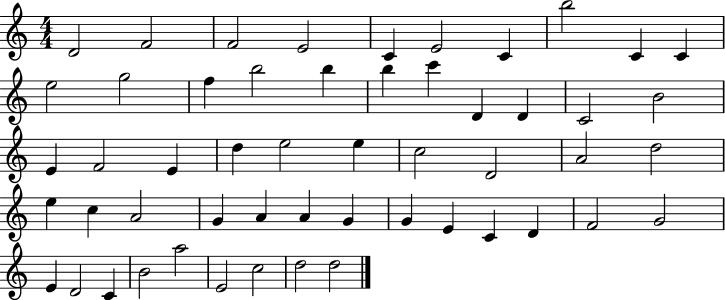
{
  \clef treble
  \numericTimeSignature
  \time 4/4
  \key c \major
  d'2 f'2 | f'2 e'2 | c'4 e'2 c'4 | b''2 c'4 c'4 | \break e''2 g''2 | f''4 b''2 b''4 | b''4 c'''4 d'4 d'4 | c'2 b'2 | \break e'4 f'2 e'4 | d''4 e''2 e''4 | c''2 d'2 | a'2 d''2 | \break e''4 c''4 a'2 | g'4 a'4 a'4 g'4 | g'4 e'4 c'4 d'4 | f'2 g'2 | \break e'4 d'2 c'4 | b'2 a''2 | e'2 c''2 | d''2 d''2 | \break \bar "|."
}